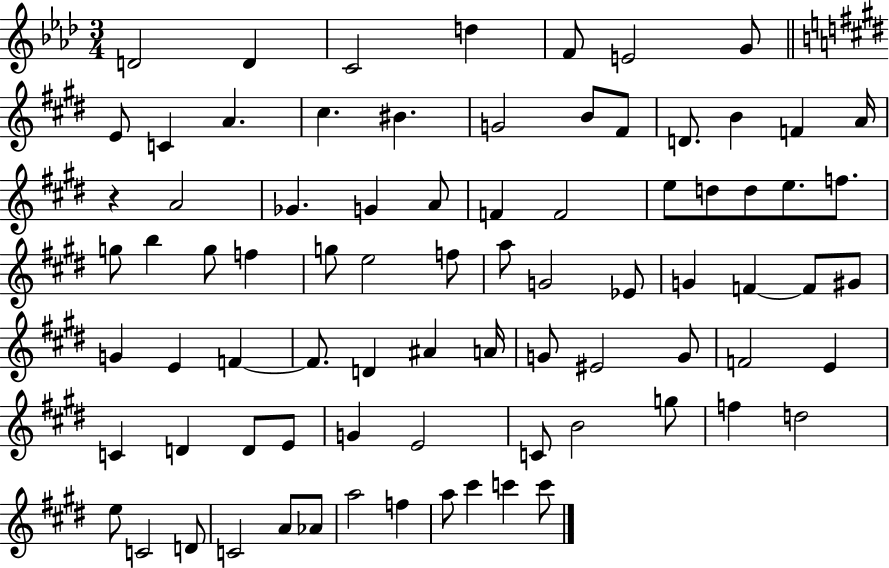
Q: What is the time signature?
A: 3/4